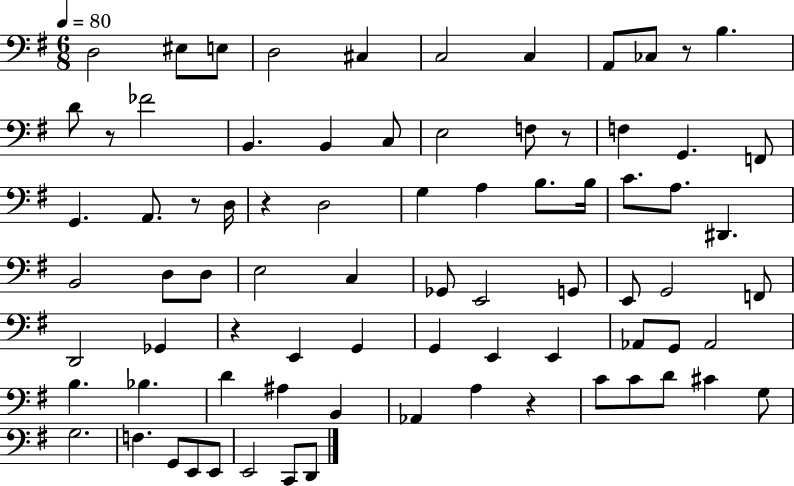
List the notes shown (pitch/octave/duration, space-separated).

D3/h E#3/e E3/e D3/h C#3/q C3/h C3/q A2/e Cb3/e R/e B3/q. D4/e R/e Fb4/h B2/q. B2/q C3/e E3/h F3/e R/e F3/q G2/q. F2/e G2/q. A2/e. R/e D3/s R/q D3/h G3/q A3/q B3/e. B3/s C4/e. A3/e. D#2/q. B2/h D3/e D3/e E3/h C3/q Gb2/e E2/h G2/e E2/e G2/h F2/e D2/h Gb2/q R/q E2/q G2/q G2/q E2/q E2/q Ab2/e G2/e Ab2/h B3/q. Bb3/q. D4/q A#3/q B2/q Ab2/q A3/q R/q C4/e C4/e D4/e C#4/q G3/e G3/h. F3/q. G2/e E2/e E2/e E2/h C2/e D2/e